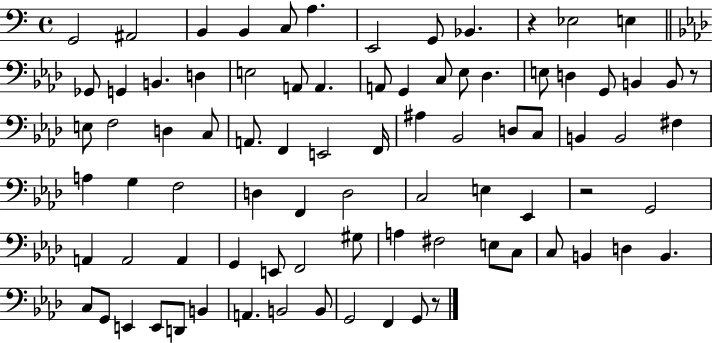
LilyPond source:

{
  \clef bass
  \time 4/4
  \defaultTimeSignature
  \key c \major
  g,2 ais,2 | b,4 b,4 c8 a4. | e,2 g,8 bes,4. | r4 ees2 e4 | \break \bar "||" \break \key aes \major ges,8 g,4 b,4. d4 | e2 a,8 a,4. | a,8 g,4 c8 ees8 des4. | e8 d4 g,8 b,4 b,8 r8 | \break e8 f2 d4 c8 | a,8. f,4 e,2 f,16 | ais4 bes,2 d8 c8 | b,4 b,2 fis4 | \break a4 g4 f2 | d4 f,4 d2 | c2 e4 ees,4 | r2 g,2 | \break a,4 a,2 a,4 | g,4 e,8 f,2 gis8 | a4 fis2 e8 c8 | c8 b,4 d4 b,4. | \break c8 g,8 e,4 e,8 d,8 b,4 | a,4. b,2 b,8 | g,2 f,4 g,8 r8 | \bar "|."
}